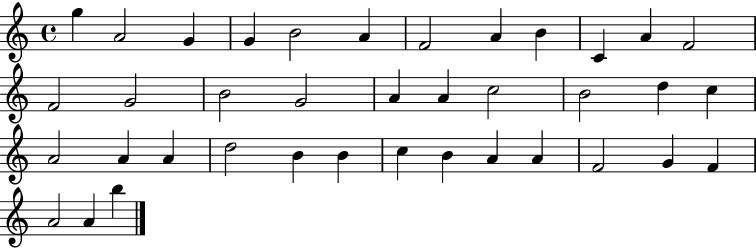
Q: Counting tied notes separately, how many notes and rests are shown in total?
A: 38